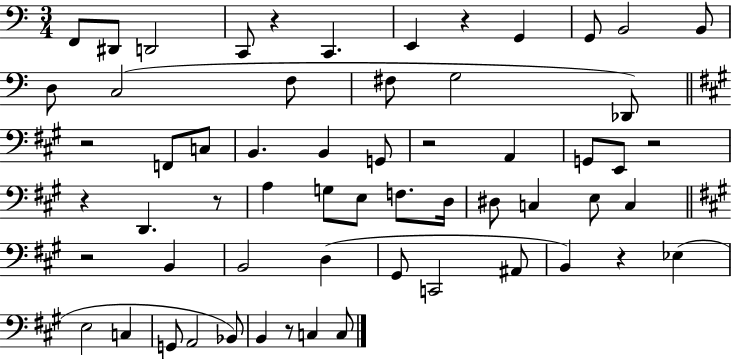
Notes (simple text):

F2/e D#2/e D2/h C2/e R/q C2/q. E2/q R/q G2/q G2/e B2/h B2/e D3/e C3/h F3/e F#3/e G3/h Db2/e R/h F2/e C3/e B2/q. B2/q G2/e R/h A2/q G2/e E2/e R/h R/q D2/q. R/e A3/q G3/e E3/e F3/e. D3/s D#3/e C3/q E3/e C3/q R/h B2/q B2/h D3/q G#2/e C2/h A#2/e B2/q R/q Eb3/q E3/h C3/q G2/e A2/h Bb2/e B2/q R/e C3/q C3/e